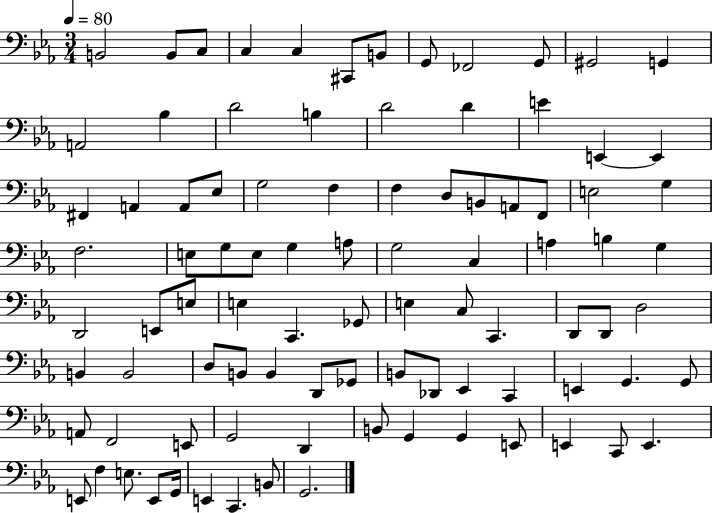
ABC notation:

X:1
T:
M:3/4
L:1/8
Q:1/4=80
K:Eb clef=bass
=B,,4 =B,, C, | C,2 C,2 ^C,, =B,, | G,, _F,,4 G,, | ^G,,4 =G,,2 |
=A,,4 B,2 | D4 =B,2 | D4 D2 | =E2 =E,,2- =E,,2 |
^F,,2 =A,,2 =A,, E, | G,4 F,2 | F,2 D, =B,, =A,, F,, | =E,4 G,2 |
F,6 | =E, G, =E, G,2 =A, | G,4 C,2 | =A,2 =B,2 G,2 |
D,,4 =E,, =E, | =E,2 C,,3 _G,, | =E,2 C, C,,3 | D,, D,, D,4 |
=B,,2 =B,,4 | D, =B,, =B,,2 D,, _G,, | =B,, _D,, E,,2 C,,2 | =E,,2 G,,3 G,, |
=A,, F,,4 =E,, | G,,4 D,,2 | =B,, G,,2 G,,2 =E,, | =E,,2 C,, =E,,3 |
=E,, F,2 =E,3/2 =E,, G,,/2 | =E,,2 C,,3 =B,, | G,,6 |]